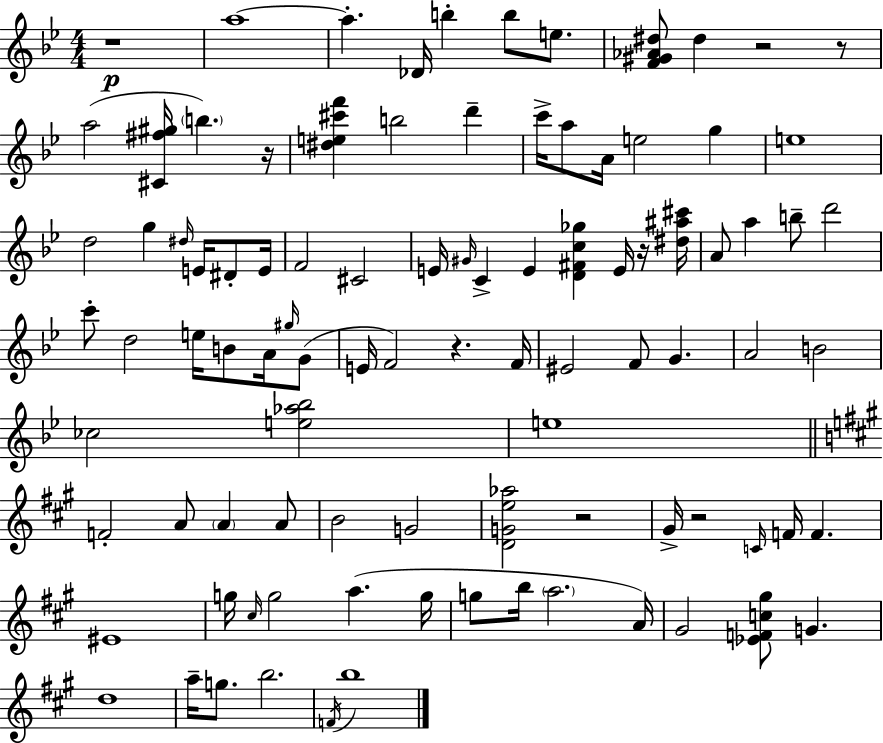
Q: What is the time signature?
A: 4/4